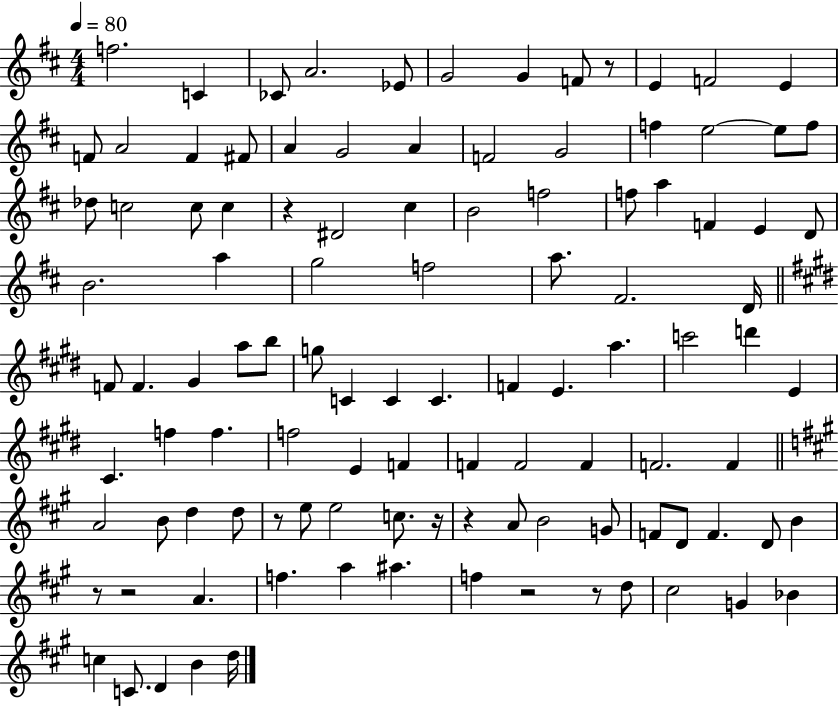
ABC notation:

X:1
T:
M:4/4
L:1/8
Q:1/4=80
K:D
=f6 =C2 | _C A6 _E | G4 G2 =F z | E2 =F4 E2 |
=F A4 =F2 ^F | A2 G4 A2 | =F4 G4 | =f2 e4- e =f |
_d =c4 =c =c2 | z2 ^D4 c2 | B4 =f4 | =f a2 =F2 E2 D |
B6 a2 | g4 =f4 | a3/2 F6 D/2 ||
K:E
=F =F3 G2 a b | =g =C2 =C2 =C3 | =F2 E3 a3 | =c'4 =d'2 E2 |
C3 =f2 =f3 | =f4 E2 =F2 | =F2 =F4 =F2 | =F6 =F2 ||
K:A
A4 B d2 d | z e e4 =c3/2 z/2 | z2 A B4 =G | =F D =F3 D B2 |
z z4 A3 | =f3 a2 ^a3 | =f2 z4 z d | c4 =G2 _B2 |
=c2 =C3/2 D2 B2 d/2 |]